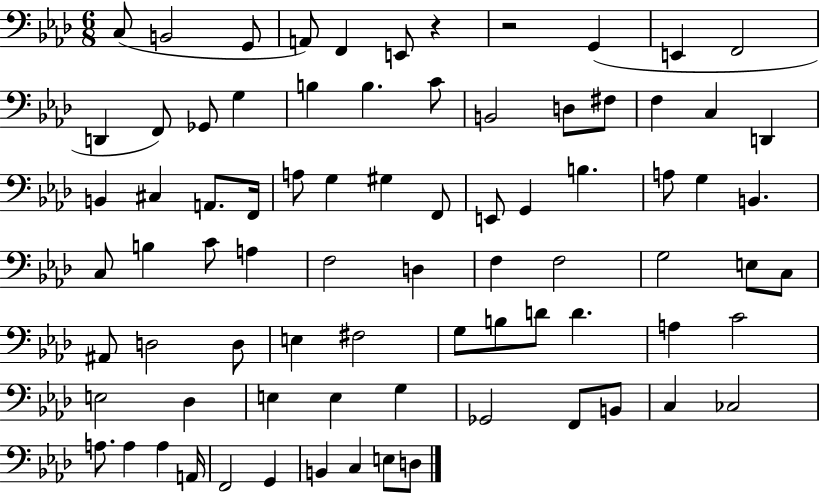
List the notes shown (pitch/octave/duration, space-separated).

C3/e B2/h G2/e A2/e F2/q E2/e R/q R/h G2/q E2/q F2/h D2/q F2/e Gb2/e G3/q B3/q B3/q. C4/e B2/h D3/e F#3/e F3/q C3/q D2/q B2/q C#3/q A2/e. F2/s A3/e G3/q G#3/q F2/e E2/e G2/q B3/q. A3/e G3/q B2/q. C3/e B3/q C4/e A3/q F3/h D3/q F3/q F3/h G3/h E3/e C3/e A#2/e D3/h D3/e E3/q F#3/h G3/e B3/e D4/e D4/q. A3/q C4/h E3/h Db3/q E3/q E3/q G3/q Gb2/h F2/e B2/e C3/q Cb3/h A3/e. A3/q A3/q A2/s F2/h G2/q B2/q C3/q E3/e D3/e